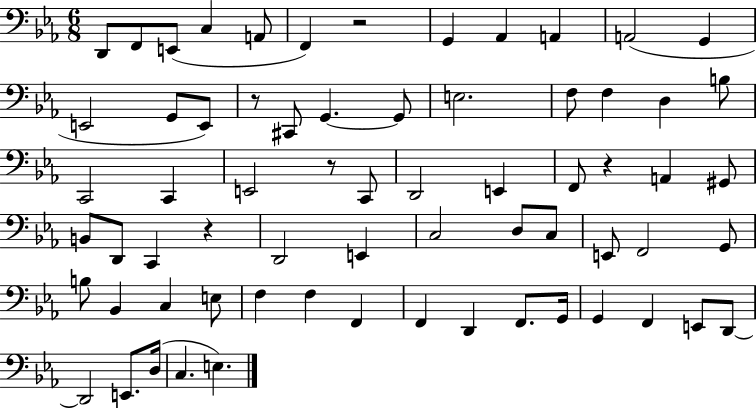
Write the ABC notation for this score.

X:1
T:
M:6/8
L:1/8
K:Eb clef=bass
D,, F,, (=E,, C,2 =A,, | F,,2) z4 | G,,2 A,,2 =A,,2 | (=A,,4 G,,2 |
=E,,4 G,, =E,,) | z ^C,, G,,3- G,, | =E,6 | F, F,2 D,2 =B, |
C,,4 C,,2 | =E,,4 z C,, | D,,4 =E,,2 | F,, z2 =A,,2 ^G,, |
=B,, D,, C,,2 z2 | D,,4 =E,,2 | C,4 D, C, | =E,, F,,4 G,, |
=B, _B,,2 C,2 =E, | F,2 F,2 F,,2 | F,,2 D,,2 F,,3/2 G,,/2 | G,,2 F,,2 =E,, D,,- |
D,,4 =E,,3/2 (D,/2 | C,3 =E,3) |]